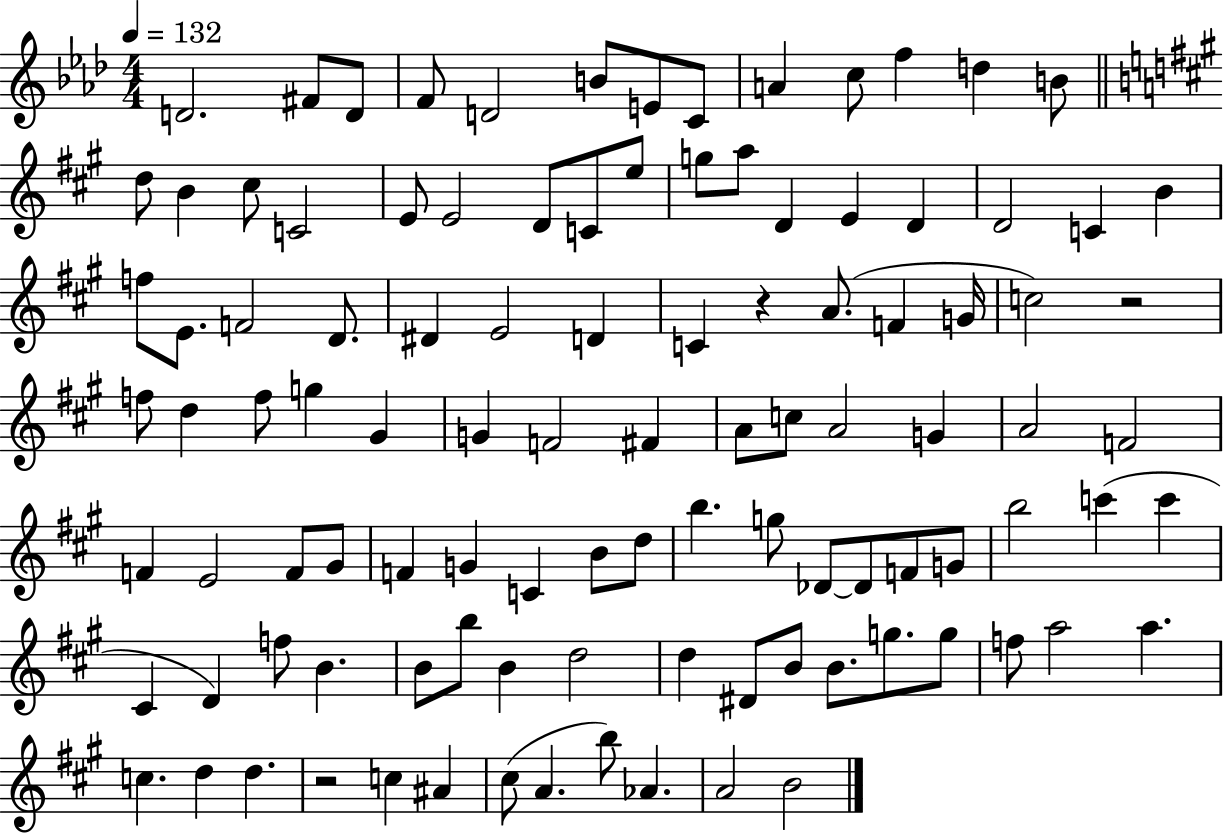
D4/h. F#4/e D4/e F4/e D4/h B4/e E4/e C4/e A4/q C5/e F5/q D5/q B4/e D5/e B4/q C#5/e C4/h E4/e E4/h D4/e C4/e E5/e G5/e A5/e D4/q E4/q D4/q D4/h C4/q B4/q F5/e E4/e. F4/h D4/e. D#4/q E4/h D4/q C4/q R/q A4/e. F4/q G4/s C5/h R/h F5/e D5/q F5/e G5/q G#4/q G4/q F4/h F#4/q A4/e C5/e A4/h G4/q A4/h F4/h F4/q E4/h F4/e G#4/e F4/q G4/q C4/q B4/e D5/e B5/q. G5/e Db4/e Db4/e F4/e G4/e B5/h C6/q C6/q C#4/q D4/q F5/e B4/q. B4/e B5/e B4/q D5/h D5/q D#4/e B4/e B4/e. G5/e. G5/e F5/e A5/h A5/q. C5/q. D5/q D5/q. R/h C5/q A#4/q C#5/e A4/q. B5/e Ab4/q. A4/h B4/h